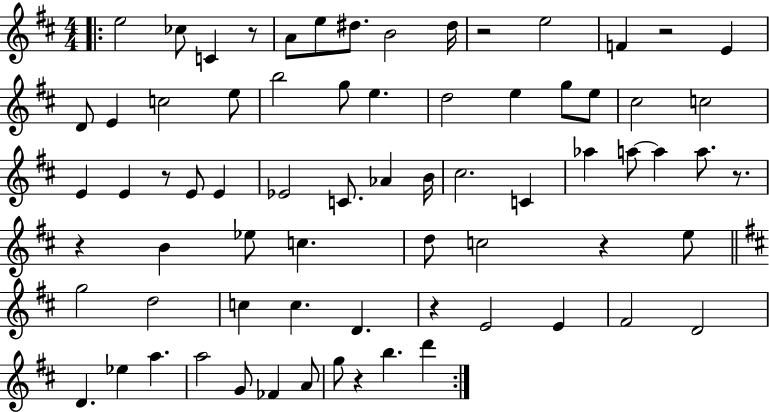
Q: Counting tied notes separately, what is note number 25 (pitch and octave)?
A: E4